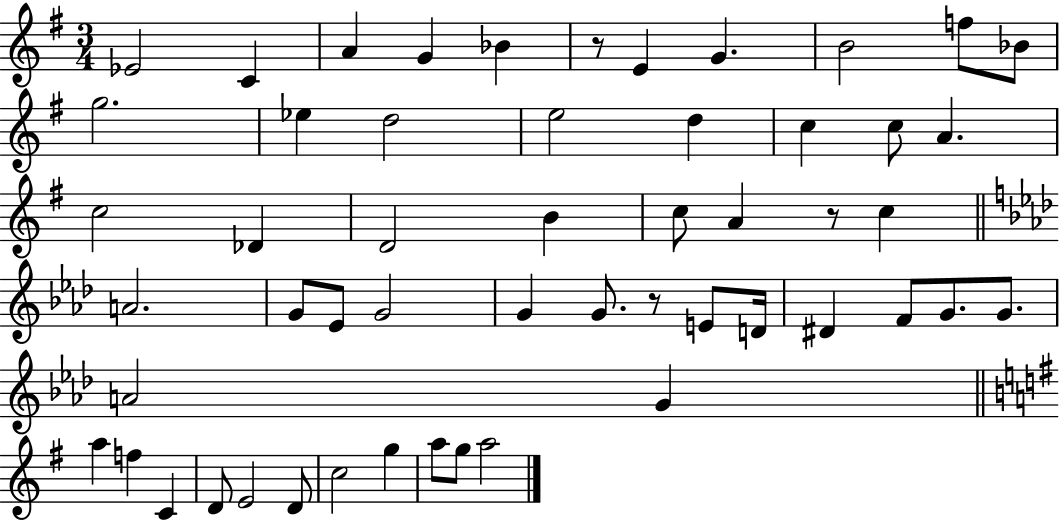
Eb4/h C4/q A4/q G4/q Bb4/q R/e E4/q G4/q. B4/h F5/e Bb4/e G5/h. Eb5/q D5/h E5/h D5/q C5/q C5/e A4/q. C5/h Db4/q D4/h B4/q C5/e A4/q R/e C5/q A4/h. G4/e Eb4/e G4/h G4/q G4/e. R/e E4/e D4/s D#4/q F4/e G4/e. G4/e. A4/h G4/q A5/q F5/q C4/q D4/e E4/h D4/e C5/h G5/q A5/e G5/e A5/h